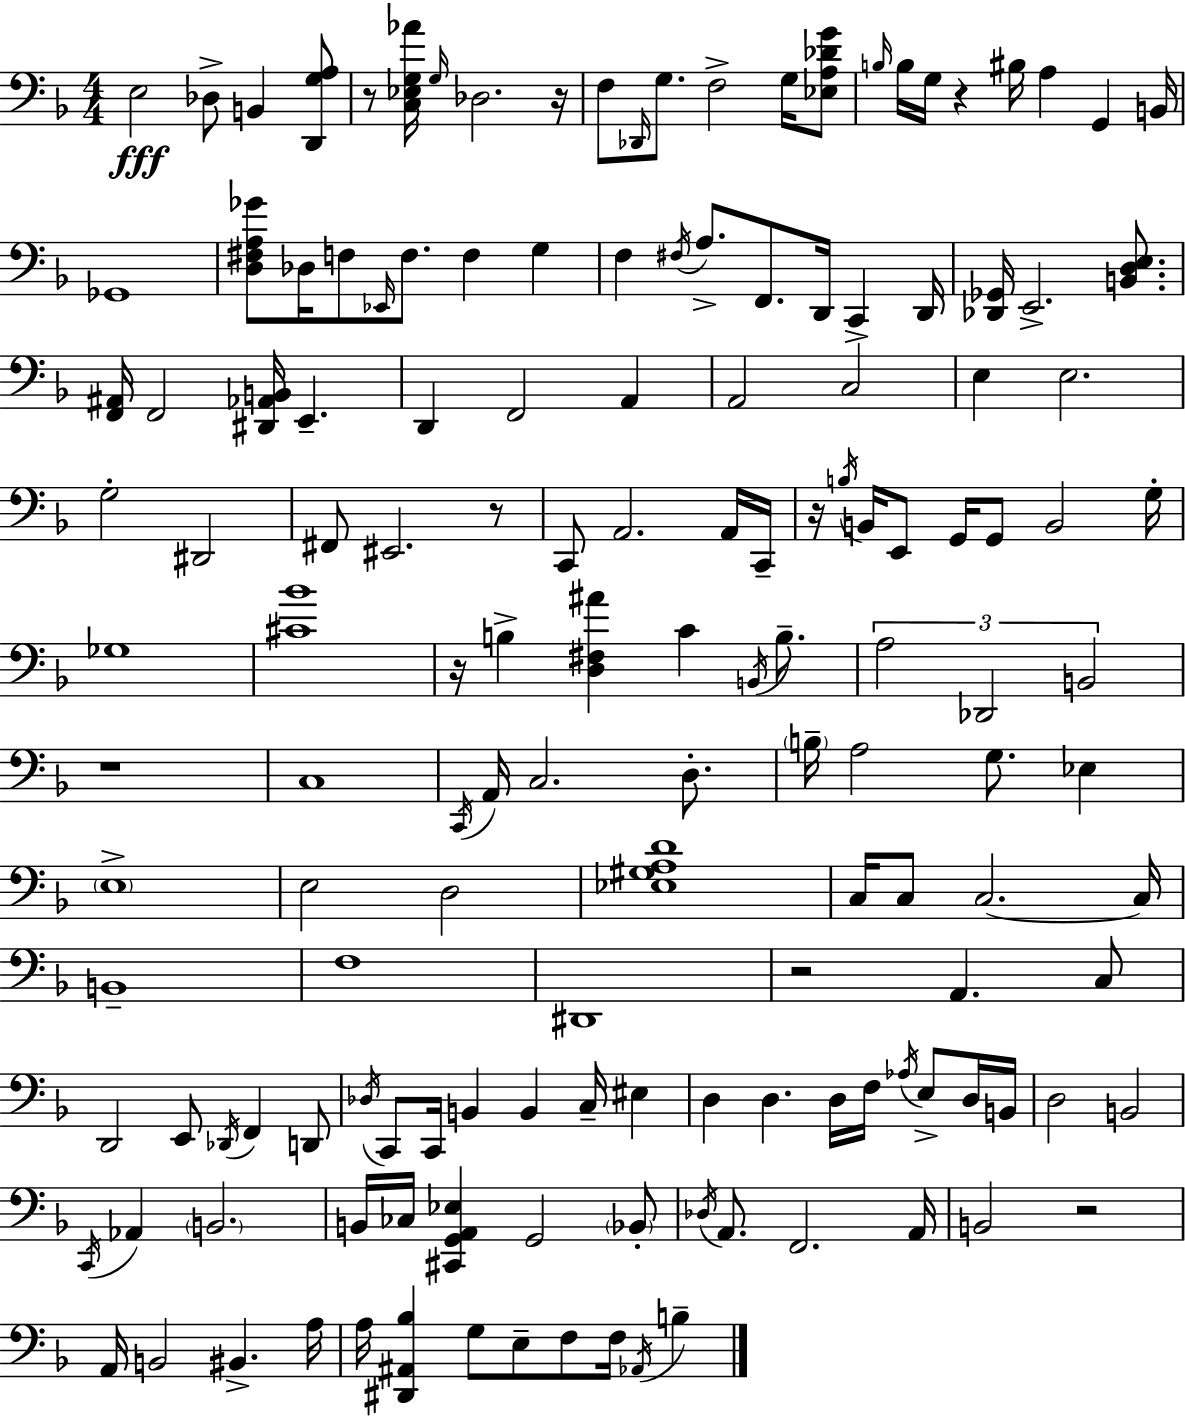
E3/h Db3/e B2/q [D2,G3,A3]/e R/e [C3,Eb3,G3,Ab4]/s {G3/s} Db3/h. R/s F3/e {Db2/s} G3/e. F3/h G3/s [Eb3,A3,Db4,G4]/e {B3/s} B3/s G3/s R/q B#3/s A3/q G2/q B2/s Gb2/w [D3,F#3,A3,Gb4]/e Db3/s F3/e {Eb2/s} F3/e. F3/q G3/q F3/q {F#3/s} A3/e. F2/e. D2/s C2/q D2/s [Db2,Gb2]/s E2/h. [B2,D3,E3]/e. [F2,A#2]/s F2/h [D#2,Ab2,B2]/s E2/q. D2/q F2/h A2/q A2/h C3/h E3/q E3/h. G3/h D#2/h F#2/e E#2/h. R/e C2/e A2/h. A2/s C2/s R/s {B3/s} B2/s E2/e G2/s G2/e B2/h G3/s Gb3/w [C#4,Bb4]/w R/s B3/q [D3,F#3,A#4]/q C4/q {B2/s} B3/e. 3(A3/h Db2/h B2/h) R/w C3/w {C2/s} A2/s C3/h. D3/e. B3/s A3/h G3/e. Eb3/q E3/w E3/h D3/h [Eb3,G#3,A3,D4]/w C3/s C3/e C3/h. C3/s B2/w F3/w D#2/w R/h A2/q. C3/e D2/h E2/e {Db2/s} F2/q D2/e {Db3/s} C2/e C2/s B2/q B2/q C3/s E#3/q D3/q D3/q. D3/s F3/s {Ab3/s} E3/e D3/s B2/s D3/h B2/h {C2/s} Ab2/q B2/h. B2/s Cb3/s [C#2,G2,A2,Eb3]/q G2/h Bb2/e {Db3/s} A2/e. F2/h. A2/s B2/h R/h A2/s B2/h B#2/q. A3/s A3/s [D#2,A#2,Bb3]/q G3/e E3/e F3/e F3/s {Ab2/s} B3/q